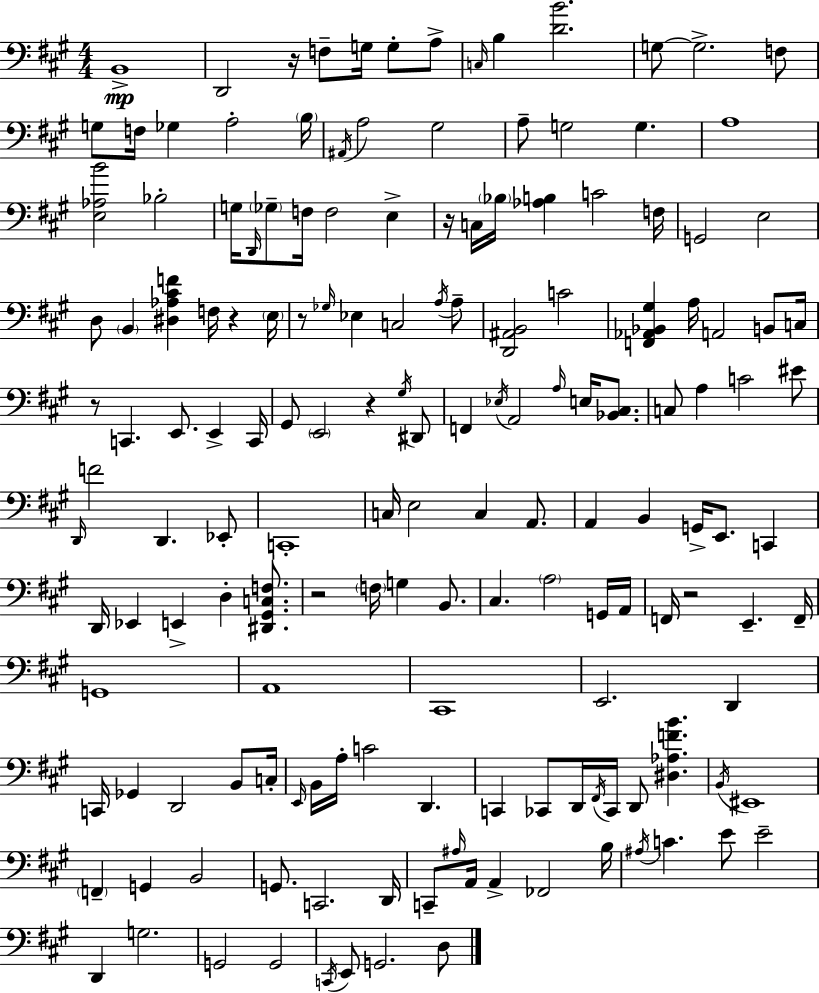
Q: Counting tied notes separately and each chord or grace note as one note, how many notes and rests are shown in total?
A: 159